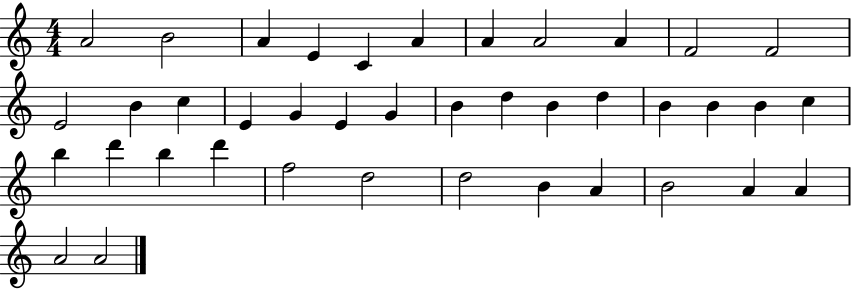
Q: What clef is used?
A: treble